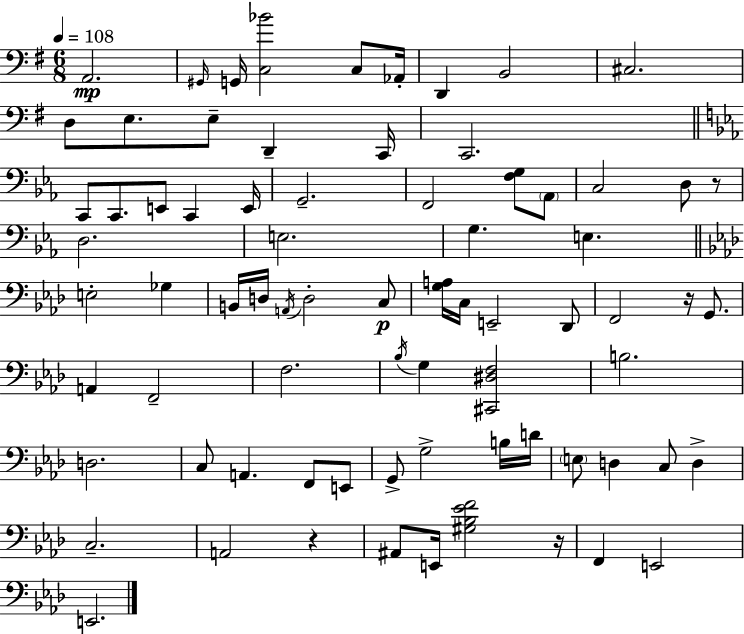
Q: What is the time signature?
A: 6/8